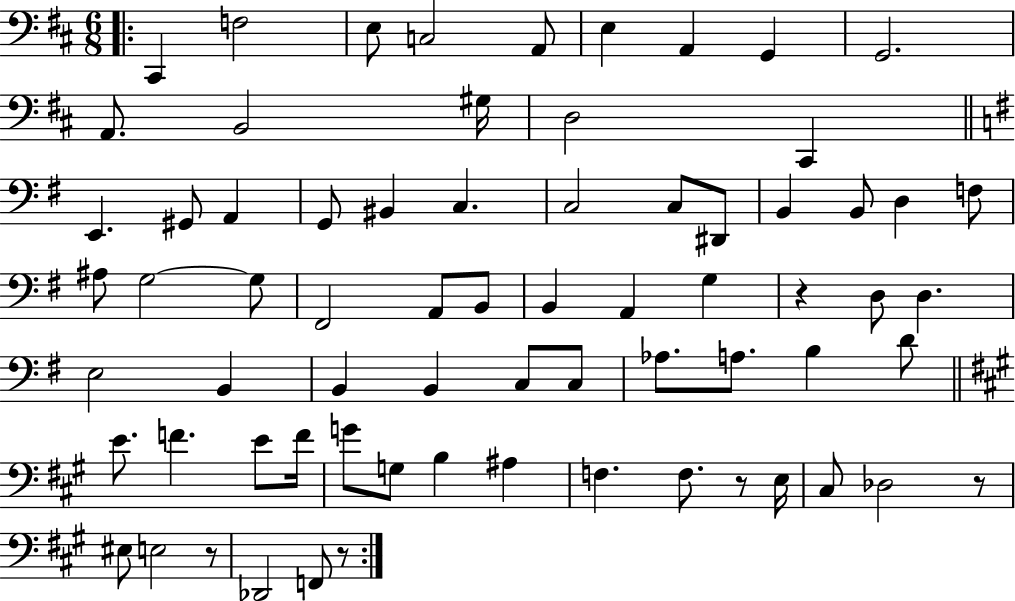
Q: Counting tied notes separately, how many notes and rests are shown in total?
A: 70